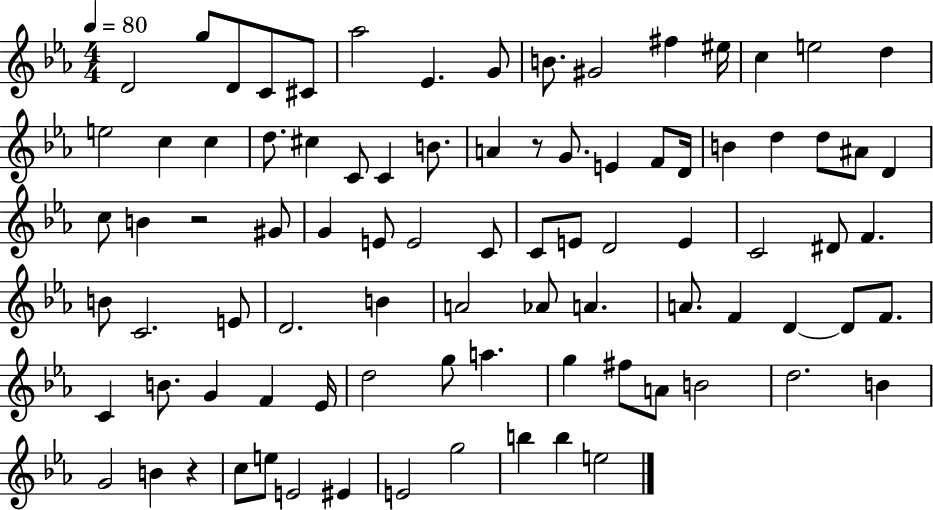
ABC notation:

X:1
T:
M:4/4
L:1/8
Q:1/4=80
K:Eb
D4 g D C ^C | a4 E3 G | =B3/2 ^G4 ^f2 ^e/2 | c2 =e4 d2 |
=e4 c2 c2 | d3/2 ^c2 =C =C2 =B3/2 | =A2 z G3/2 =E2 F D/2 | =B2 d2 d ^A D2 |
c =B2 z4 ^G | G2 =E =E4 C | C =E D4 =E2 | C4 ^D F3 |
=B C6 =E | D6 =B2 | =A4 _A =A3 | =A3/2 F2 D2- D F3/2 |
C2 =B3/2 G2 F2 E/2 | d4 g =a3 | g2 ^f =A =B4 | d6 =B2 |
G4 =B2 z2 | c =e =E4 ^E2 | =E4 g4 | =b2 =b2 =e4 |]